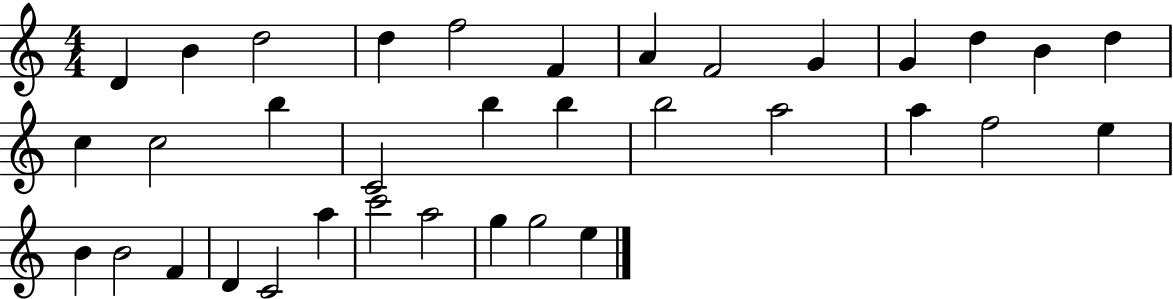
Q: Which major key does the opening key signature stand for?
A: C major